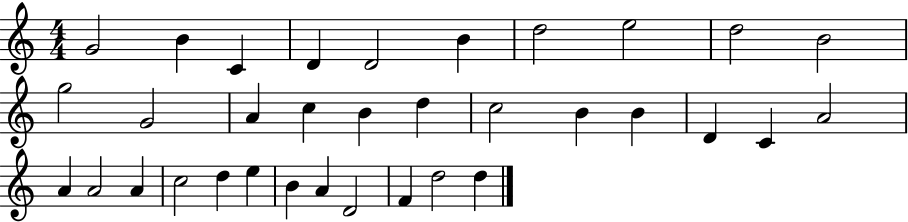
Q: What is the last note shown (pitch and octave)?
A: D5